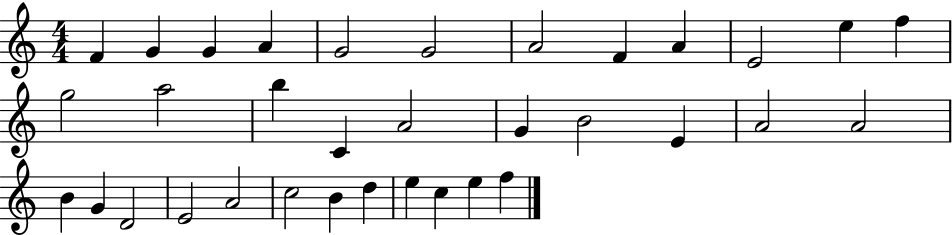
F4/q G4/q G4/q A4/q G4/h G4/h A4/h F4/q A4/q E4/h E5/q F5/q G5/h A5/h B5/q C4/q A4/h G4/q B4/h E4/q A4/h A4/h B4/q G4/q D4/h E4/h A4/h C5/h B4/q D5/q E5/q C5/q E5/q F5/q